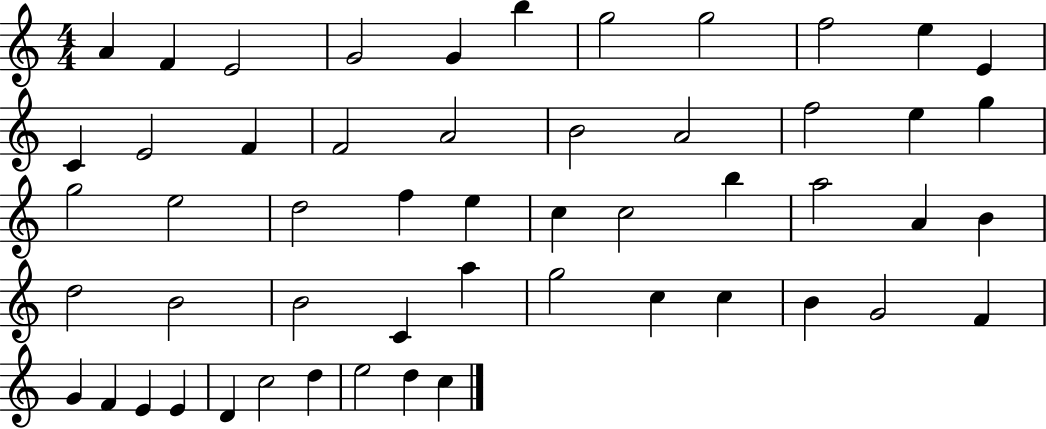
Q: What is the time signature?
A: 4/4